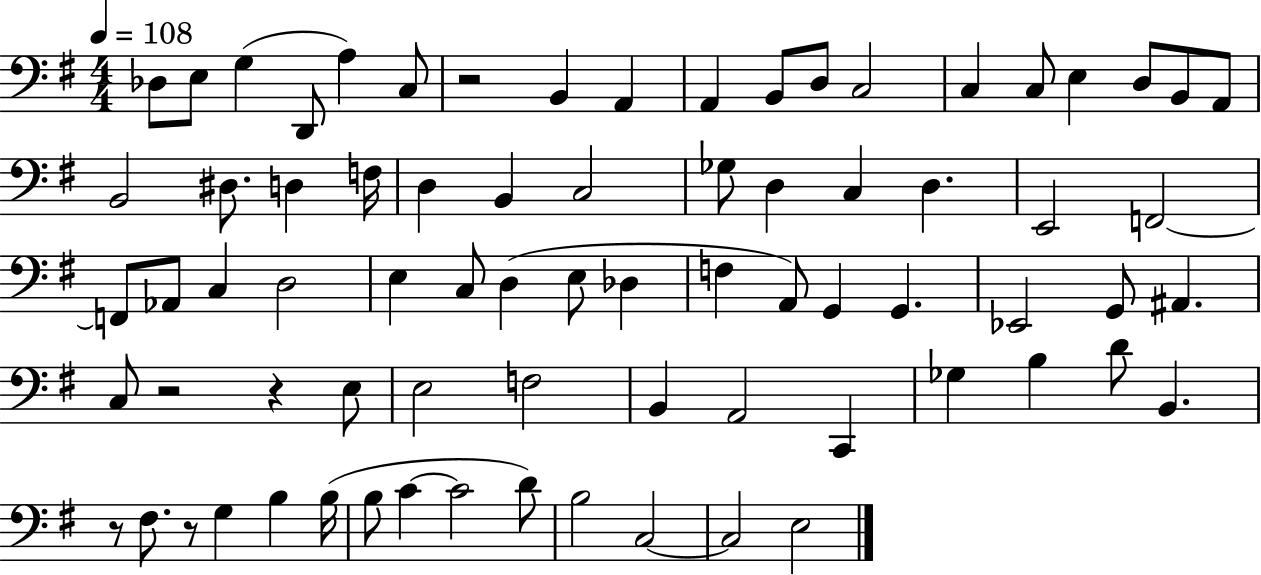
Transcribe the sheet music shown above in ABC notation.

X:1
T:
M:4/4
L:1/8
Q:1/4=108
K:G clef=bass
_D, E, (G,2 =D,, A,2) C, | z4 B,,2 A,,2 | A,,2 B,, D, C,4 | C,2 C, E,2 D, B,, A,, |
B,,4 ^D,3/2 =D,2 =F,/2 | D,2 B,,2 C,4 | _G, D,2 C,2 D,3 | E,,4 =F,,4- |
=F,, _A,, C,2 D,4 | E,2 C, (D,2 E, _D,2 | =F,2 A,,) G,,2 G,,3 | _E,,4 G,, ^A,,3 |
C, z4 z2 E, | E,4 =F,4 | B,,2 A,,4 C,,2 | _G,2 B,2 D B,,3 |
z F,3/2 z G,2 B,2 (B,/2 | B, C2- C4 D) | B,4 C,4- | C,4 E,4 |]